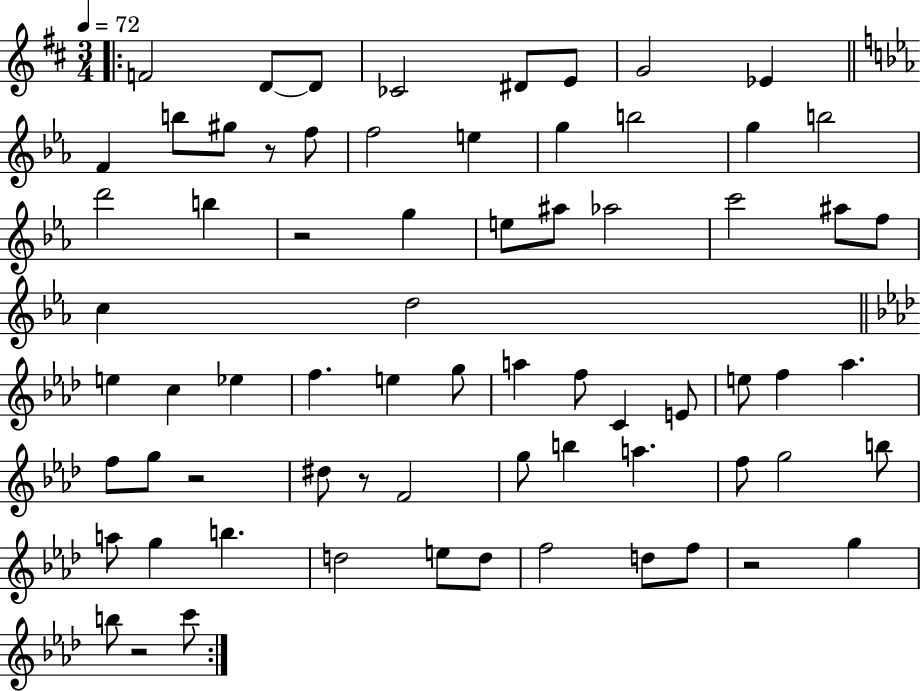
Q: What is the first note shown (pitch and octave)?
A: F4